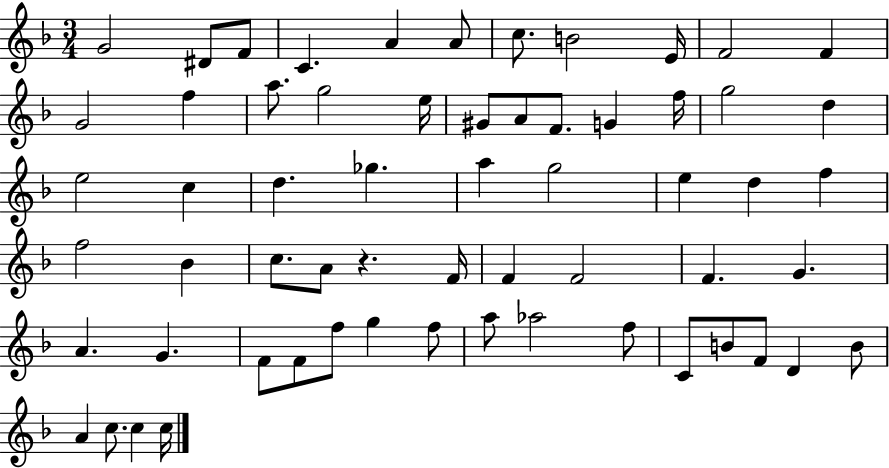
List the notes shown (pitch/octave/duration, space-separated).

G4/h D#4/e F4/e C4/q. A4/q A4/e C5/e. B4/h E4/s F4/h F4/q G4/h F5/q A5/e. G5/h E5/s G#4/e A4/e F4/e. G4/q F5/s G5/h D5/q E5/h C5/q D5/q. Gb5/q. A5/q G5/h E5/q D5/q F5/q F5/h Bb4/q C5/e. A4/e R/q. F4/s F4/q F4/h F4/q. G4/q. A4/q. G4/q. F4/e F4/e F5/e G5/q F5/e A5/e Ab5/h F5/e C4/e B4/e F4/e D4/q B4/e A4/q C5/e. C5/q C5/s